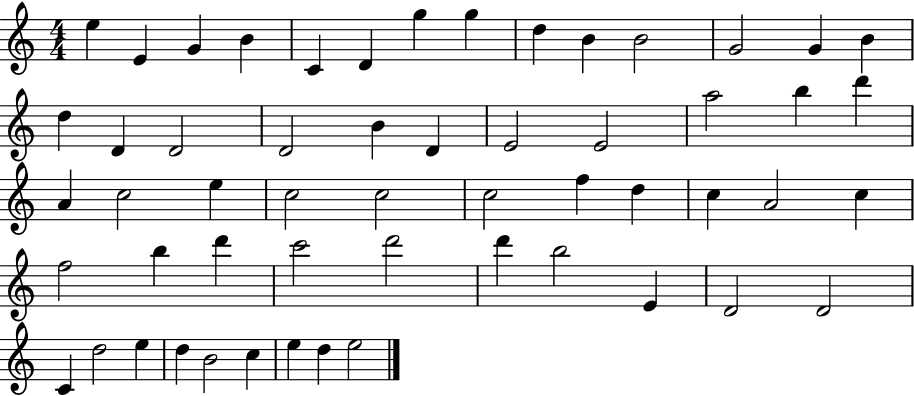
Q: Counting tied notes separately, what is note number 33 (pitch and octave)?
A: D5